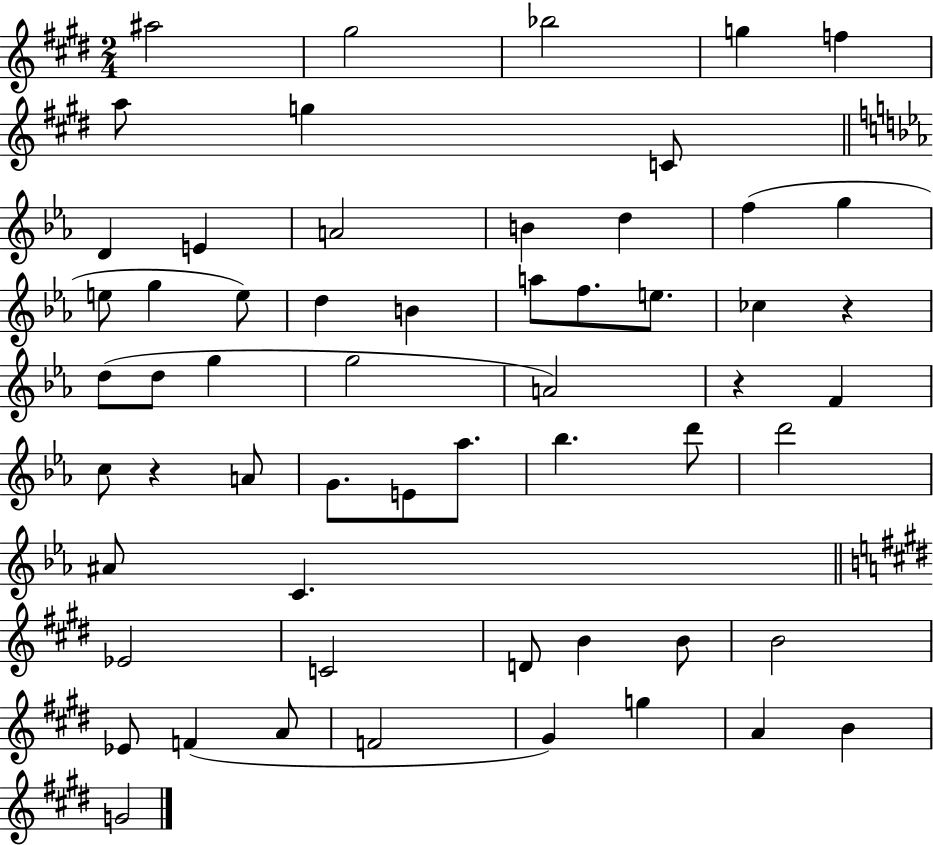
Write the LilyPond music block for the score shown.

{
  \clef treble
  \numericTimeSignature
  \time 2/4
  \key e \major
  ais''2 | gis''2 | bes''2 | g''4 f''4 | \break a''8 g''4 c'8 | \bar "||" \break \key ees \major d'4 e'4 | a'2 | b'4 d''4 | f''4( g''4 | \break e''8 g''4 e''8) | d''4 b'4 | a''8 f''8. e''8. | ces''4 r4 | \break d''8( d''8 g''4 | g''2 | a'2) | r4 f'4 | \break c''8 r4 a'8 | g'8. e'8 aes''8. | bes''4. d'''8 | d'''2 | \break ais'8 c'4. | \bar "||" \break \key e \major ees'2 | c'2 | d'8 b'4 b'8 | b'2 | \break ees'8 f'4( a'8 | f'2 | gis'4) g''4 | a'4 b'4 | \break g'2 | \bar "|."
}